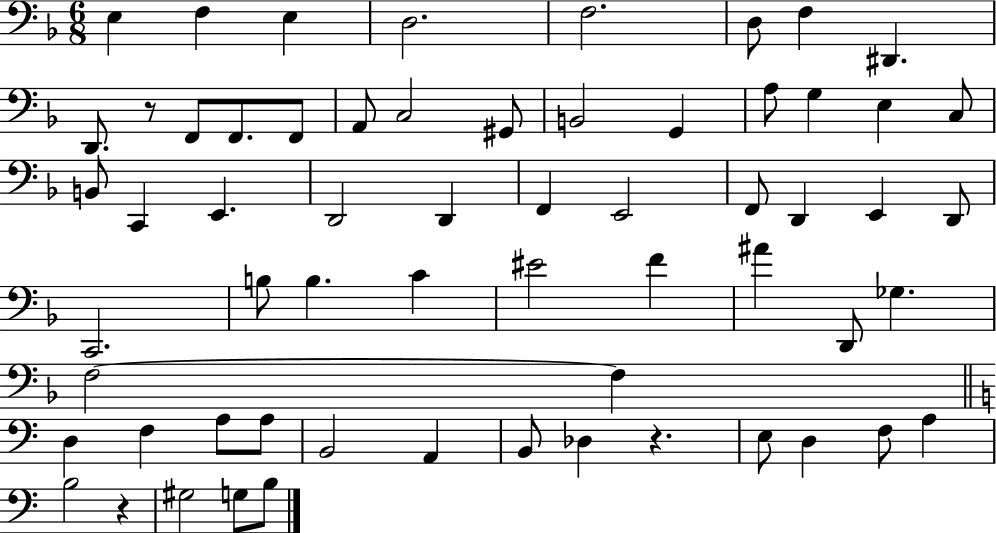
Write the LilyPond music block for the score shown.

{
  \clef bass
  \numericTimeSignature
  \time 6/8
  \key f \major
  e4 f4 e4 | d2. | f2. | d8 f4 dis,4. | \break d,8. r8 f,8 f,8. f,8 | a,8 c2 gis,8 | b,2 g,4 | a8 g4 e4 c8 | \break b,8 c,4 e,4. | d,2 d,4 | f,4 e,2 | f,8 d,4 e,4 d,8 | \break c,2. | b8 b4. c'4 | eis'2 f'4 | ais'4 d,8 ges4. | \break f2~ f4 | \bar "||" \break \key c \major d4 f4 a8 a8 | b,2 a,4 | b,8 des4 r4. | e8 d4 f8 a4 | \break b2 r4 | gis2 g8 b8 | \bar "|."
}